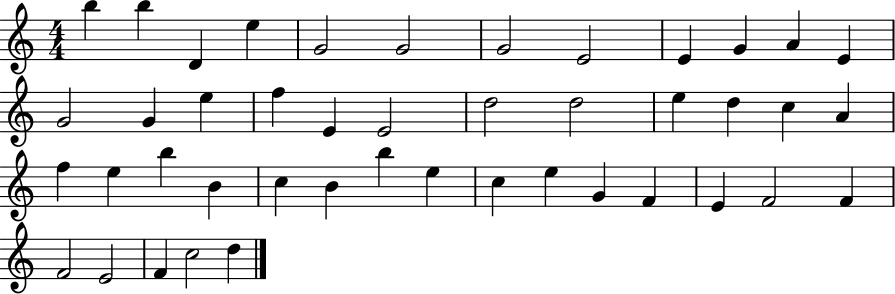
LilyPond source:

{
  \clef treble
  \numericTimeSignature
  \time 4/4
  \key c \major
  b''4 b''4 d'4 e''4 | g'2 g'2 | g'2 e'2 | e'4 g'4 a'4 e'4 | \break g'2 g'4 e''4 | f''4 e'4 e'2 | d''2 d''2 | e''4 d''4 c''4 a'4 | \break f''4 e''4 b''4 b'4 | c''4 b'4 b''4 e''4 | c''4 e''4 g'4 f'4 | e'4 f'2 f'4 | \break f'2 e'2 | f'4 c''2 d''4 | \bar "|."
}